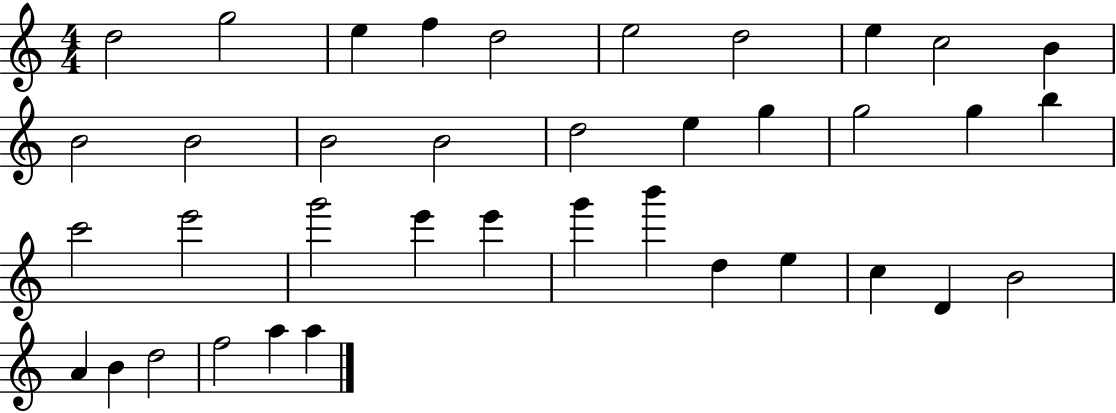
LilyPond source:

{
  \clef treble
  \numericTimeSignature
  \time 4/4
  \key c \major
  d''2 g''2 | e''4 f''4 d''2 | e''2 d''2 | e''4 c''2 b'4 | \break b'2 b'2 | b'2 b'2 | d''2 e''4 g''4 | g''2 g''4 b''4 | \break c'''2 e'''2 | g'''2 e'''4 e'''4 | g'''4 b'''4 d''4 e''4 | c''4 d'4 b'2 | \break a'4 b'4 d''2 | f''2 a''4 a''4 | \bar "|."
}